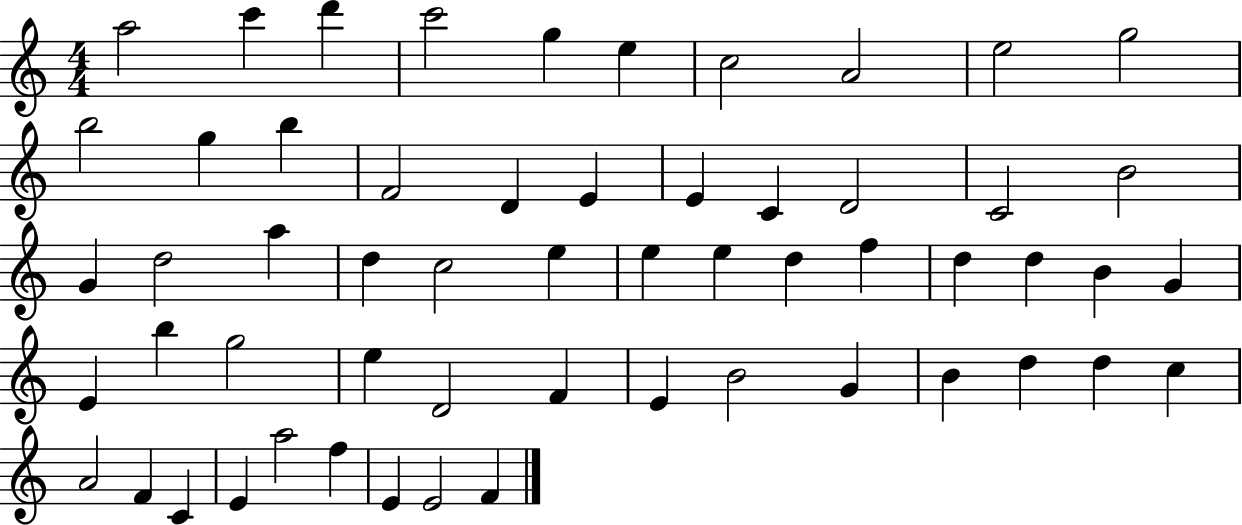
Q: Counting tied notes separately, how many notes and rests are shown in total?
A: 57